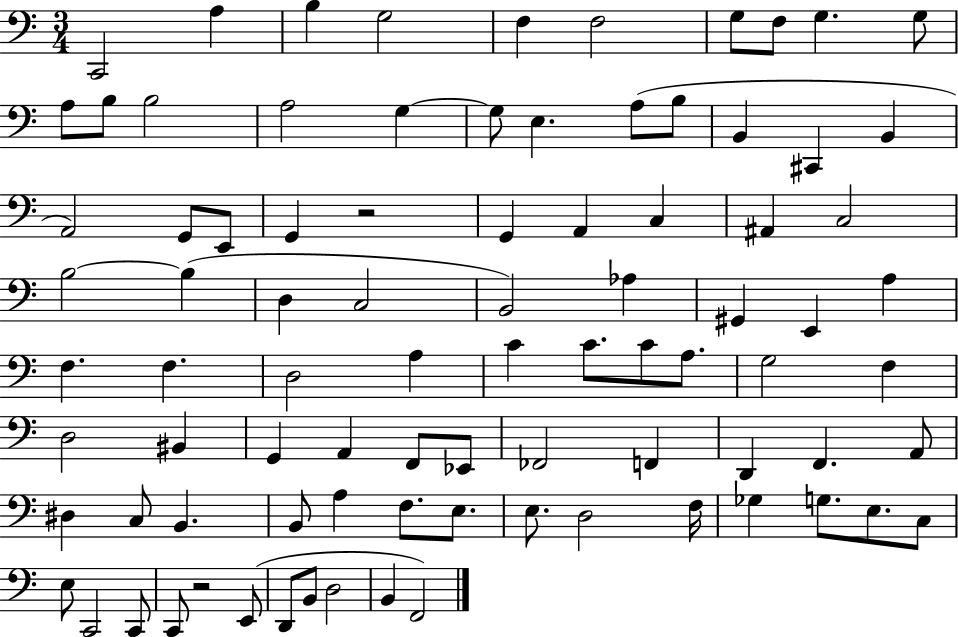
C2/h A3/q B3/q G3/h F3/q F3/h G3/e F3/e G3/q. G3/e A3/e B3/e B3/h A3/h G3/q G3/e E3/q. A3/e B3/e B2/q C#2/q B2/q A2/h G2/e E2/e G2/q R/h G2/q A2/q C3/q A#2/q C3/h B3/h B3/q D3/q C3/h B2/h Ab3/q G#2/q E2/q A3/q F3/q. F3/q. D3/h A3/q C4/q C4/e. C4/e A3/e. G3/h F3/q D3/h B#2/q G2/q A2/q F2/e Eb2/e Fb2/h F2/q D2/q F2/q. A2/e D#3/q C3/e B2/q. B2/e A3/q F3/e. E3/e. E3/e. D3/h F3/s Gb3/q G3/e. E3/e. C3/e E3/e C2/h C2/e C2/e R/h E2/e D2/e B2/e D3/h B2/q F2/h